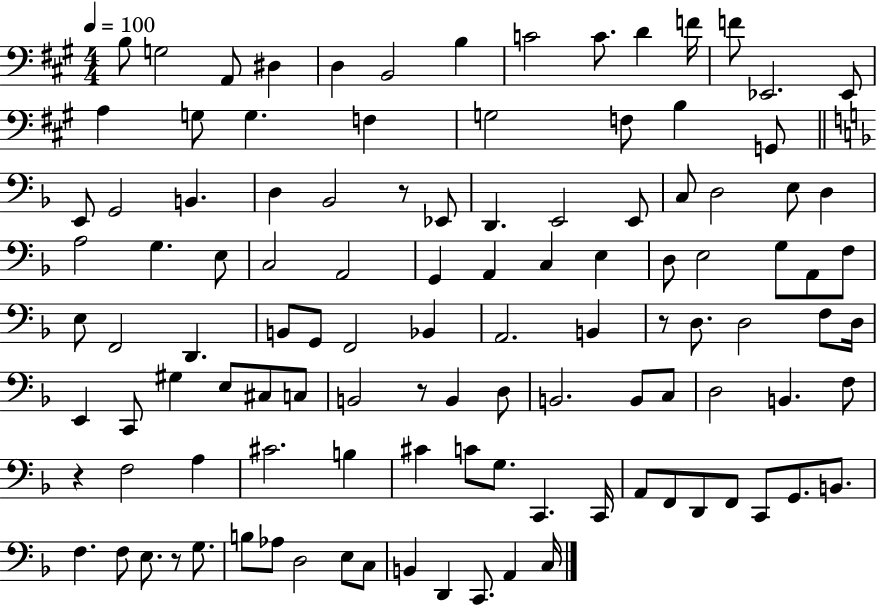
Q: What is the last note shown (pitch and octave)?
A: C3